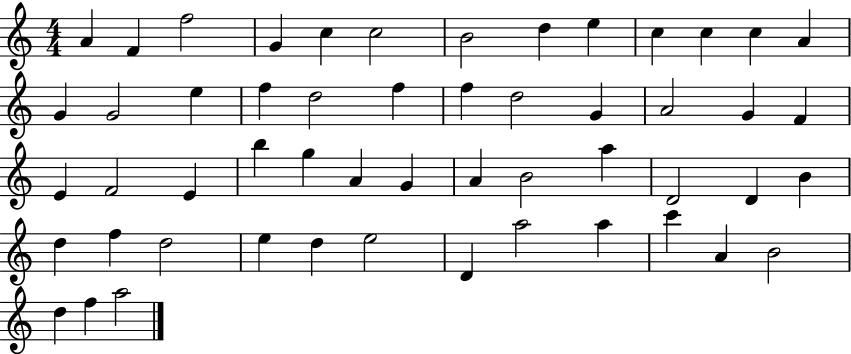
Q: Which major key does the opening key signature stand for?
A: C major